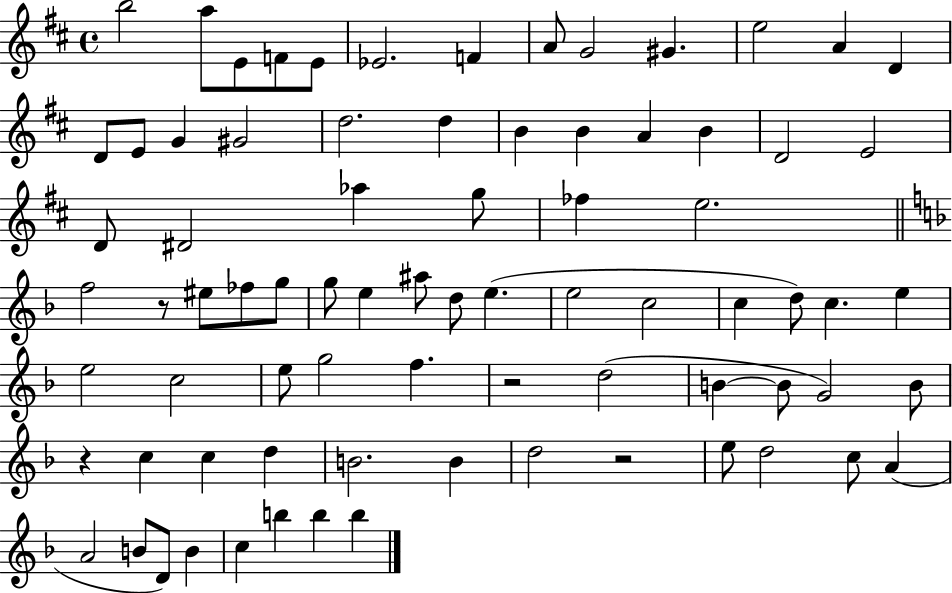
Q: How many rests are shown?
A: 4